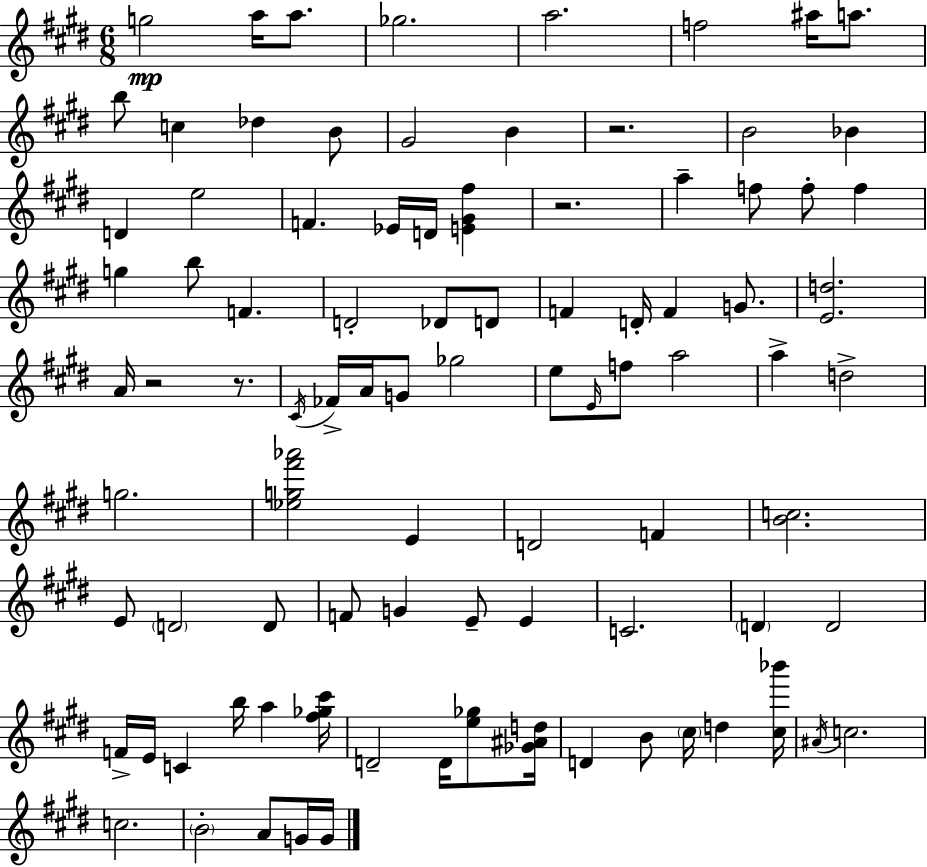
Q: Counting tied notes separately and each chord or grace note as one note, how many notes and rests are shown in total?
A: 91